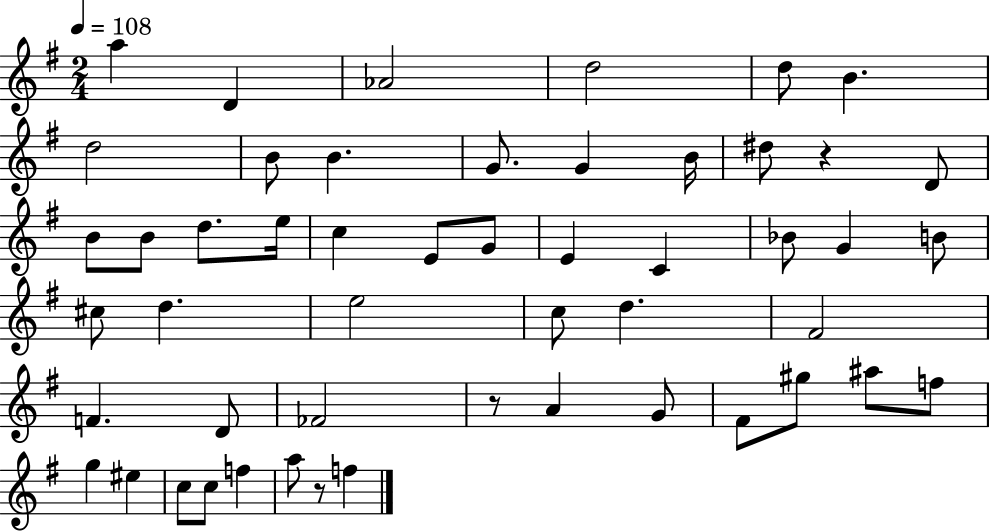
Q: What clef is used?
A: treble